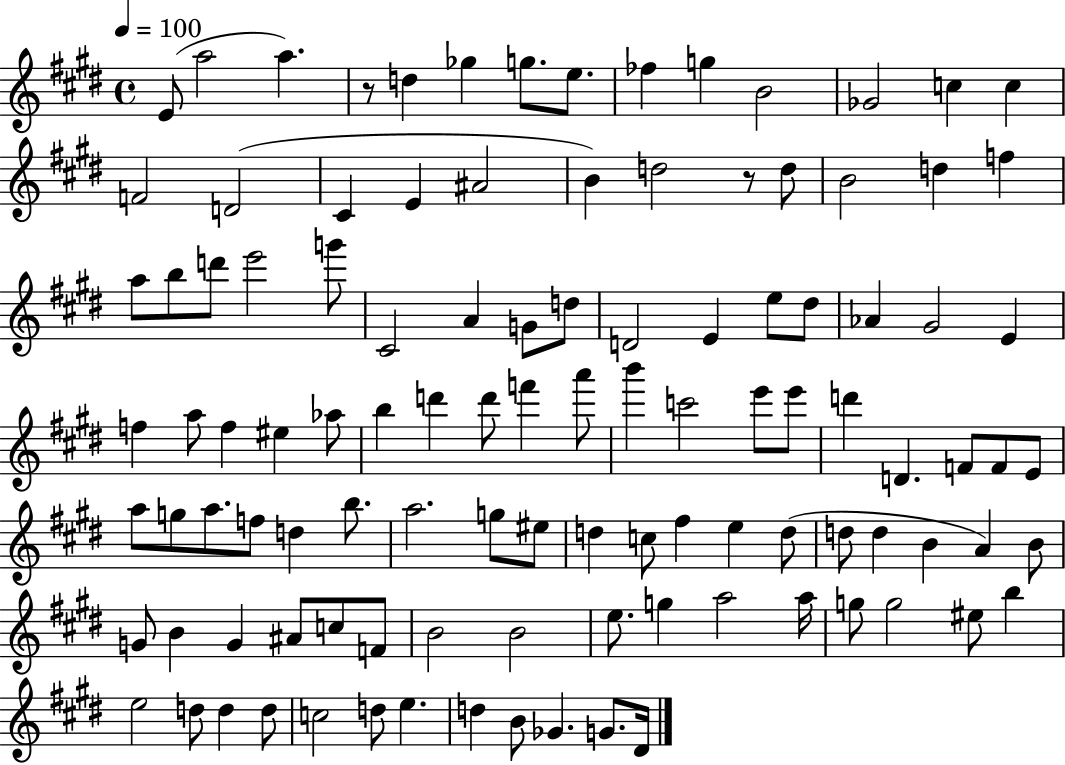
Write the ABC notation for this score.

X:1
T:
M:C
L:1/8
Q:1/4=100
K:E
(E a4 a3) | z =d2 _g2 =g3/2 e3/2 | _f2 =g2 B4 | _G4 =c2 =c2 |
=F4 (=D4 | C2 E2 ^A4 | B2) =d4 z =d | B4 =d2 =f2 |
a b =d' e'4 =g' | C4 A2 =G =d | =D4 E2 e ^d | _A2 G4 E2 |
=f2 a =f2 ^e2 _a | b2 =d'2 =d' =f'2 a' | b'2 =c'4 e' e' | =d'2 =D3 =F =F E |
a =g a3/2 =f =d2 b3/2 | a6 =g ^e | =d2 =c f2 e2 (=d | =d =d2 B2 A2) B |
=G B2 =G2 ^A =c =F | B4 B4 | e3/2 =g2 a4 a/2 | =g =g4 ^e b2 |
e4 =d =d2 =d | =c4 =d e3 | =d2 B _G3 =G3/2 ^D/2 |]